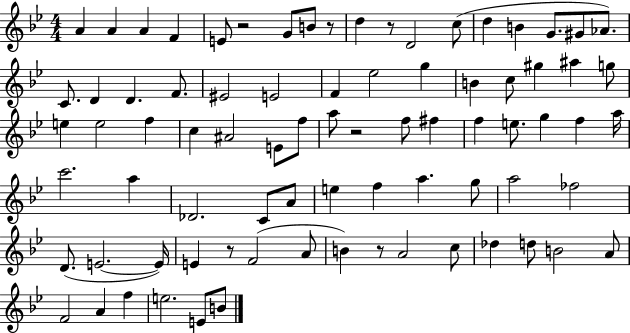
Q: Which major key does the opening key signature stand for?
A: Bb major